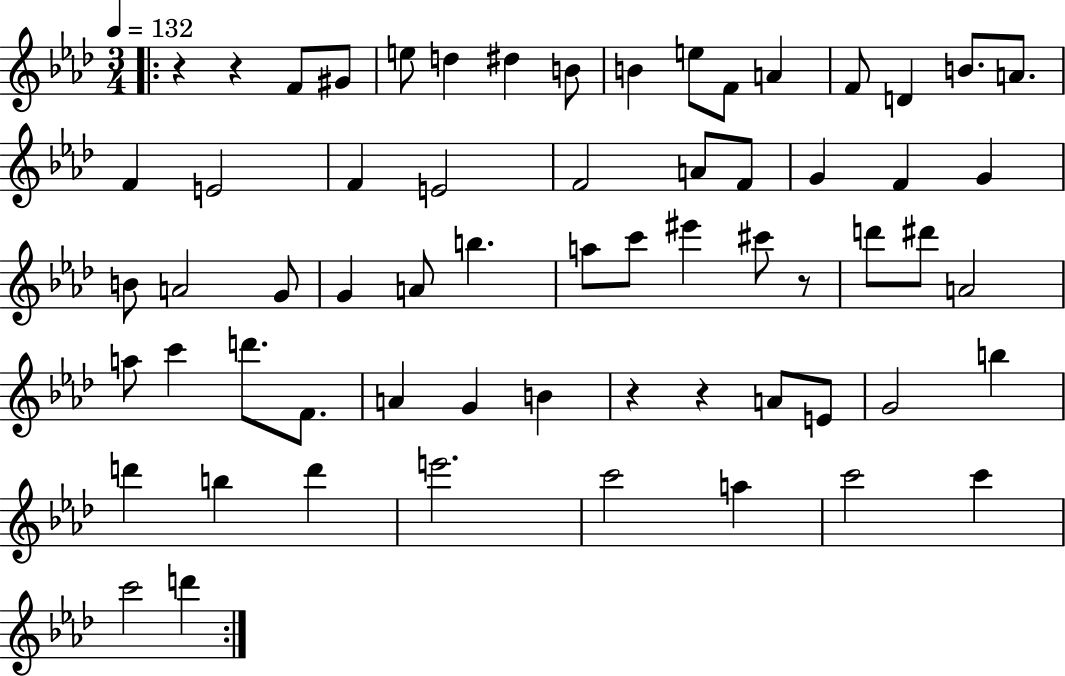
{
  \clef treble
  \numericTimeSignature
  \time 3/4
  \key aes \major
  \tempo 4 = 132
  \repeat volta 2 { \bar ".|:" r4 r4 f'8 gis'8 | e''8 d''4 dis''4 b'8 | b'4 e''8 f'8 a'4 | f'8 d'4 b'8. a'8. | \break f'4 e'2 | f'4 e'2 | f'2 a'8 f'8 | g'4 f'4 g'4 | \break b'8 a'2 g'8 | g'4 a'8 b''4. | a''8 c'''8 eis'''4 cis'''8 r8 | d'''8 dis'''8 a'2 | \break a''8 c'''4 d'''8. f'8. | a'4 g'4 b'4 | r4 r4 a'8 e'8 | g'2 b''4 | \break d'''4 b''4 d'''4 | e'''2. | c'''2 a''4 | c'''2 c'''4 | \break c'''2 d'''4 | }
}